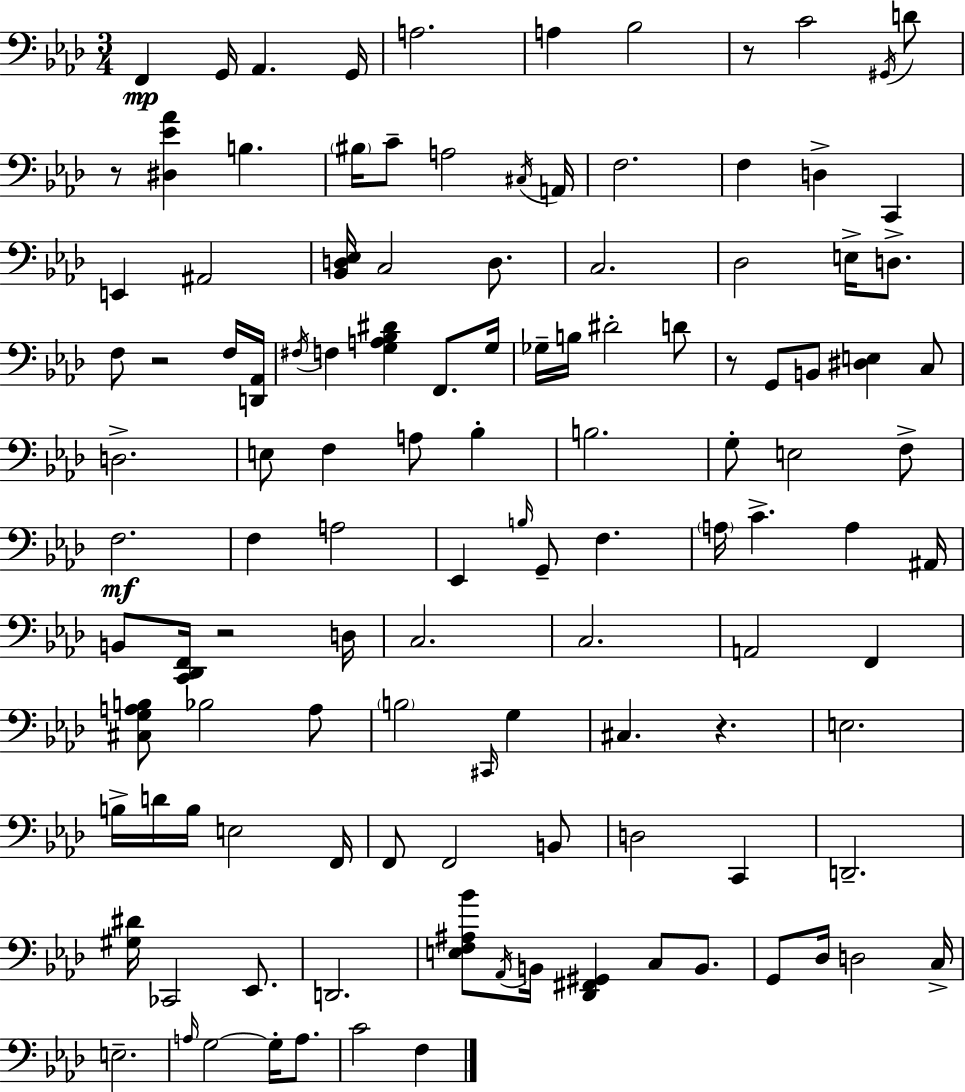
{
  \clef bass
  \numericTimeSignature
  \time 3/4
  \key aes \major
  f,4\mp g,16 aes,4. g,16 | a2. | a4 bes2 | r8 c'2 \acciaccatura { gis,16 } d'8 | \break r8 <dis ees' aes'>4 b4. | \parenthesize bis16 c'8-- a2 \acciaccatura { cis16 } a,16 | f2. | f4 d4-> c,4 | \break e,4 ais,2 | <bes, d ees>16 c2 d8. | c2. | des2 e16-> d8.-> | \break f8 r2 f16 <d, aes,>16 | \acciaccatura { fis16 } f4 <g a bes dis'>4 f,8. g16 | ges16-- b16 dis'2-. d'8 | r8 g,8 b,8 <dis e>4 c8 | \break d2.-> | e8 f4 a8 bes4-. | b2. | g8-. e2 f8-> | \break f2.\mf | f4 a2 | ees,4 \grace { b16 } g,8-- f4. | \parenthesize a16 c'4.-> a4 ais,16 | \break b,8 <c, des, f,>16 r2 d16 | c2. | c2. | a,2 f,4 | \break <cis g a b>8 bes2 a8 | \parenthesize b2 \grace { cis,16 } g4 | cis4. r4. | e2. | \break b16-> d'16 b16 e2 f,16 | f,8 f,2 b,8 | d2 c,4 | d,2.-- | \break <gis dis'>16 ces,2 ees,8. | d,2. | <e f ais bes'>8 \acciaccatura { aes,16 } b,16 <des, fis, gis,>4 c8 b,8. | g,8 des16 d2 c16-> | \break e2.-- | \grace { a16 } g2~ g16-. a8. | c'2 f4 | \bar "|."
}